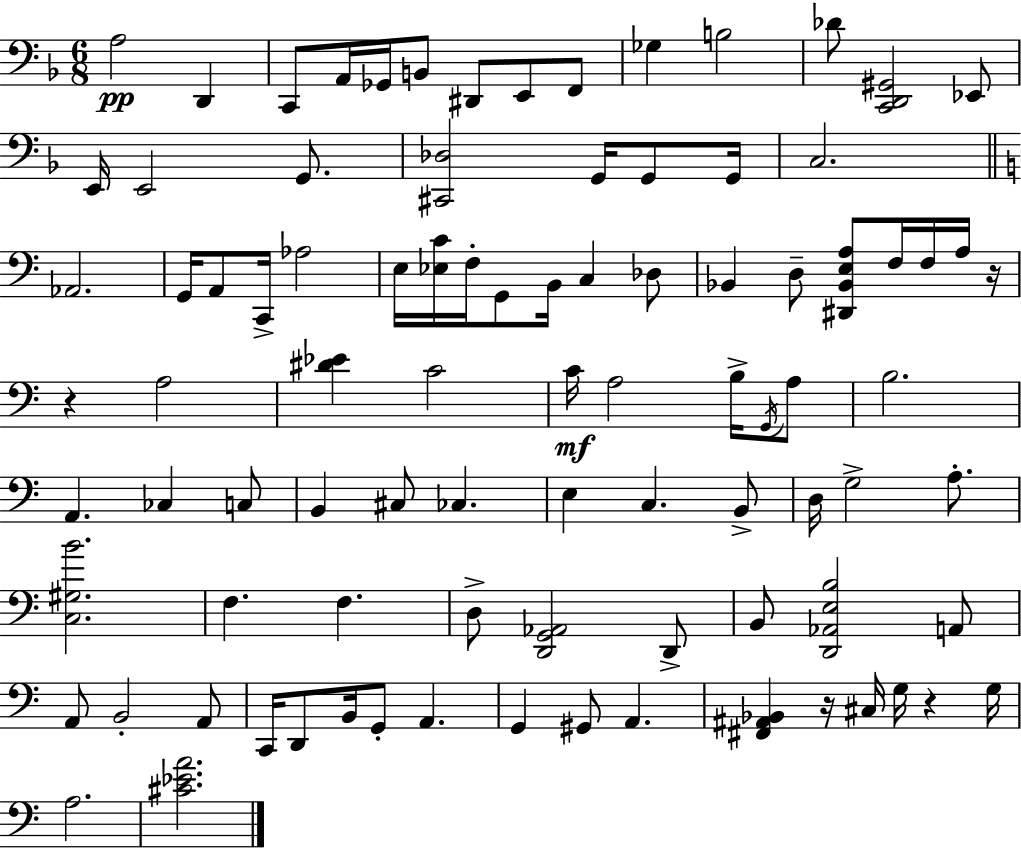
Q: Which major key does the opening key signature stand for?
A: F major